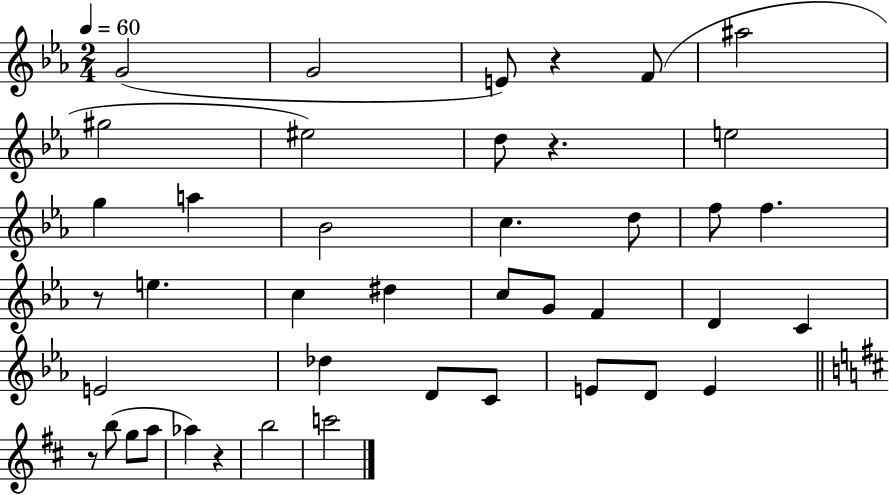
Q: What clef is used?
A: treble